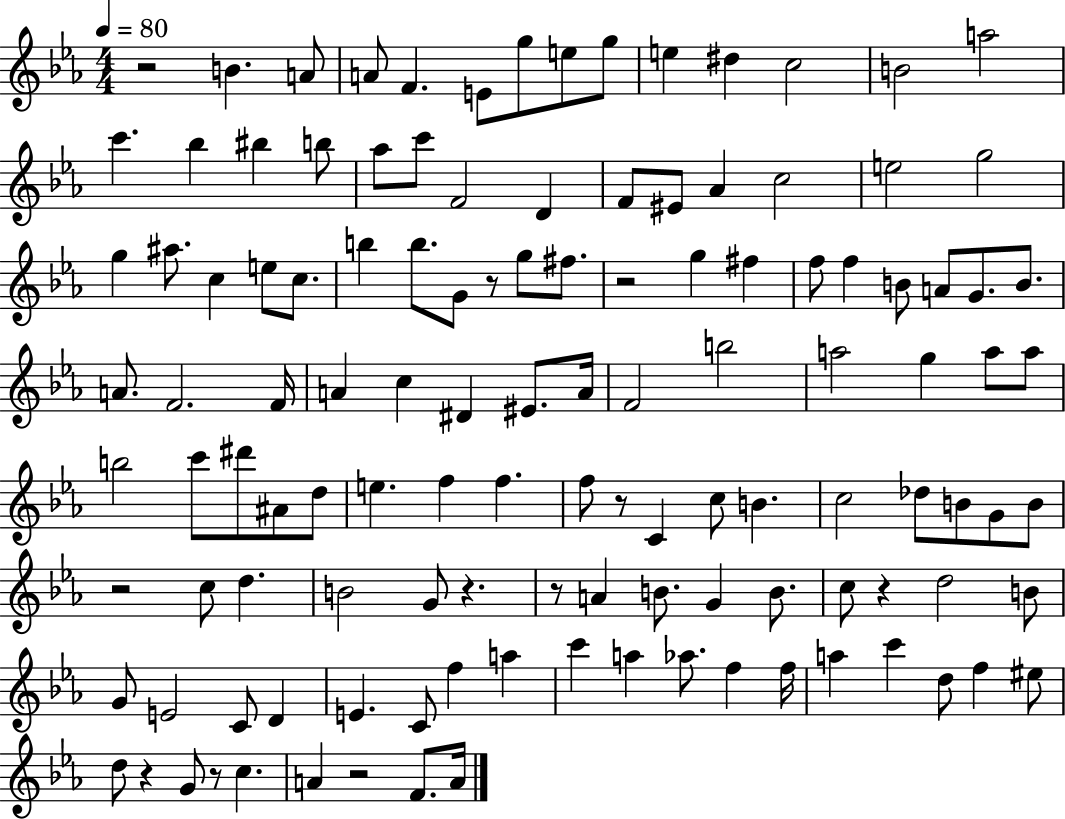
R/h B4/q. A4/e A4/e F4/q. E4/e G5/e E5/e G5/e E5/q D#5/q C5/h B4/h A5/h C6/q. Bb5/q B#5/q B5/e Ab5/e C6/e F4/h D4/q F4/e E#4/e Ab4/q C5/h E5/h G5/h G5/q A#5/e. C5/q E5/e C5/e. B5/q B5/e. G4/e R/e G5/e F#5/e. R/h G5/q F#5/q F5/e F5/q B4/e A4/e G4/e. B4/e. A4/e. F4/h. F4/s A4/q C5/q D#4/q E#4/e. A4/s F4/h B5/h A5/h G5/q A5/e A5/e B5/h C6/e D#6/e A#4/e D5/e E5/q. F5/q F5/q. F5/e R/e C4/q C5/e B4/q. C5/h Db5/e B4/e G4/e B4/e R/h C5/e D5/q. B4/h G4/e R/q. R/e A4/q B4/e. G4/q B4/e. C5/e R/q D5/h B4/e G4/e E4/h C4/e D4/q E4/q. C4/e F5/q A5/q C6/q A5/q Ab5/e. F5/q F5/s A5/q C6/q D5/e F5/q E#5/e D5/e R/q G4/e R/e C5/q. A4/q R/h F4/e. A4/s